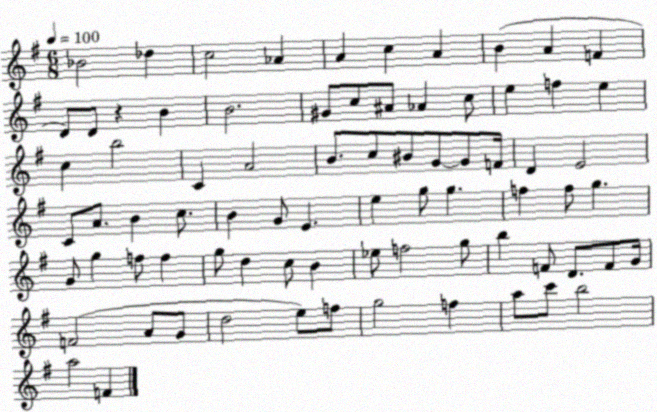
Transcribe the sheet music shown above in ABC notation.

X:1
T:
M:6/8
L:1/8
Q:1/4=100
K:G
_B4 _d2 | c4 _A2 | A2 c2 A2 | (B2 A2 =F2 |
D) D z2 B2 | B6 | ^G c ^A _A2 c | e2 =f2 e2 |
c2 b4 | C2 A4 | B3/2 c ^B G- G =F/2 | D2 E4 |
C A3/2 B2 c3/2 | B2 G E3 | e2 g g3 | =f2 =f g3 |
G g2 =f =f2 | g d2 c B2 | _e =f4 g | b2 =F D3/2 =F G/2 |
(=F4 A G | d4 e) =f | g4 =f2 | a c' b4 |
a4 =F2 |]